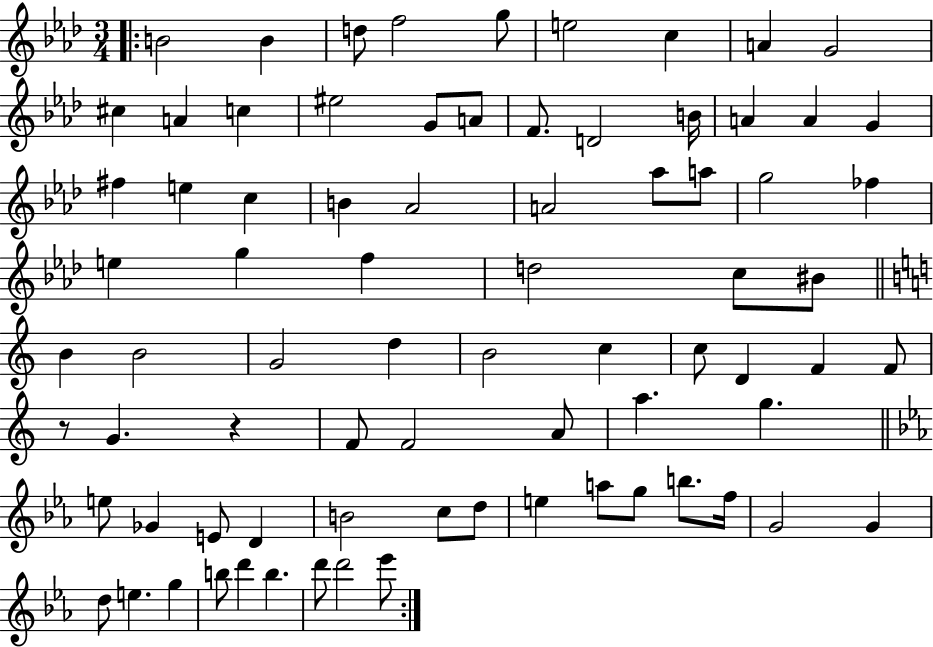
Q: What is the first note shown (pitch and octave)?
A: B4